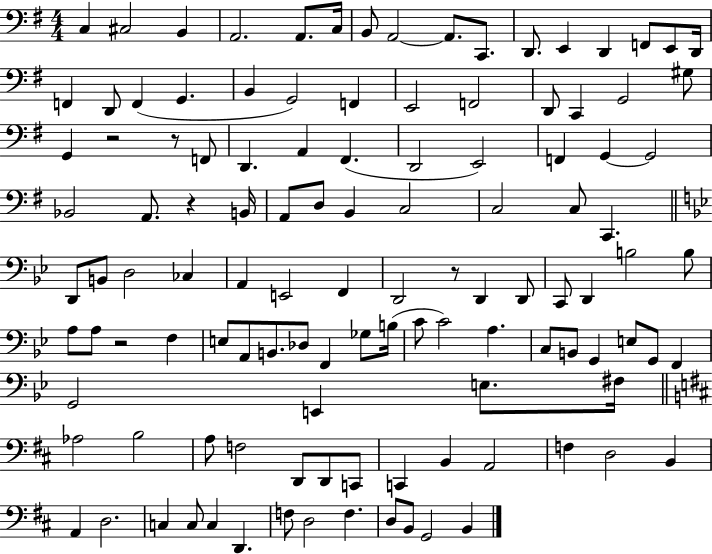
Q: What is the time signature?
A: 4/4